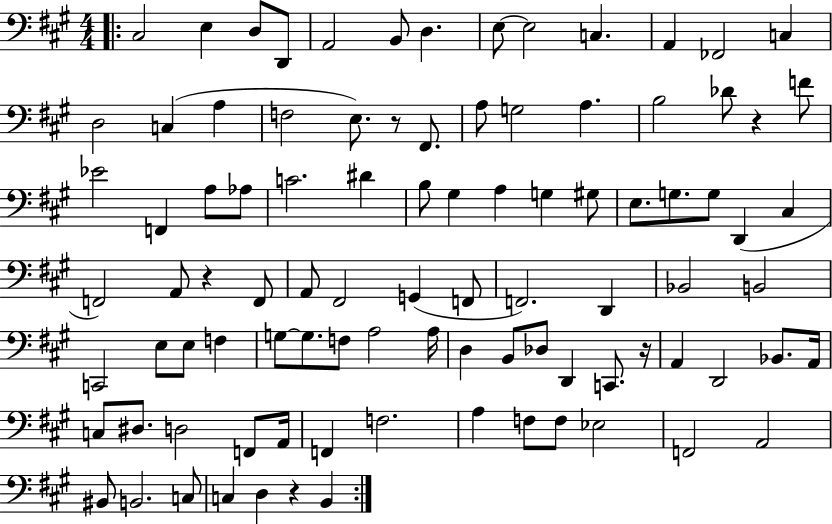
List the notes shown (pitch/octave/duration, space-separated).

C#3/h E3/q D3/e D2/e A2/h B2/e D3/q. E3/e E3/h C3/q. A2/q Fb2/h C3/q D3/h C3/q A3/q F3/h E3/e. R/e F#2/e. A3/e G3/h A3/q. B3/h Db4/e R/q F4/e Eb4/h F2/q A3/e Ab3/e C4/h. D#4/q B3/e G#3/q A3/q G3/q G#3/e E3/e. G3/e. G3/e D2/q C#3/q F2/h A2/e R/q F2/e A2/e F#2/h G2/q F2/e F2/h. D2/q Bb2/h B2/h C2/h E3/e E3/e F3/q G3/e G3/e. F3/e A3/h A3/s D3/q B2/e Db3/e D2/q C2/e. R/s A2/q D2/h Bb2/e. A2/s C3/e D#3/e. D3/h F2/e A2/s F2/q F3/h. A3/q F3/e F3/e Eb3/h F2/h A2/h B#2/e B2/h. C3/e C3/q D3/q R/q B2/q